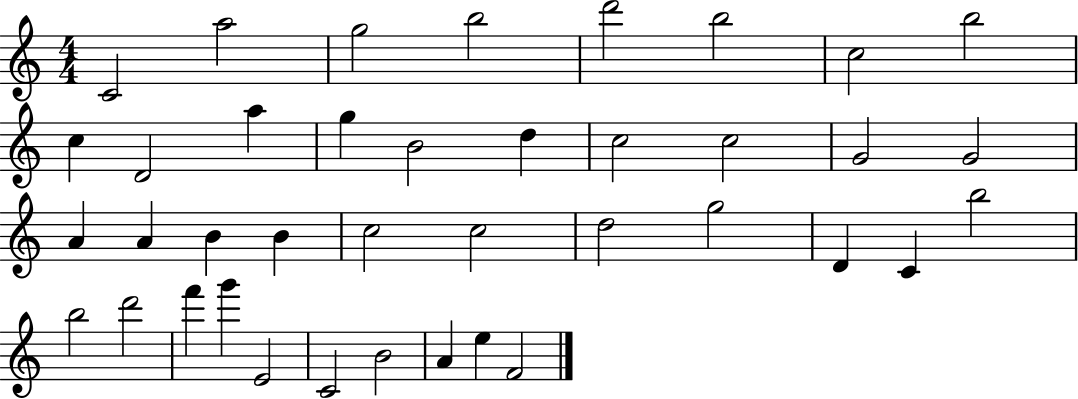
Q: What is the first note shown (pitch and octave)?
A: C4